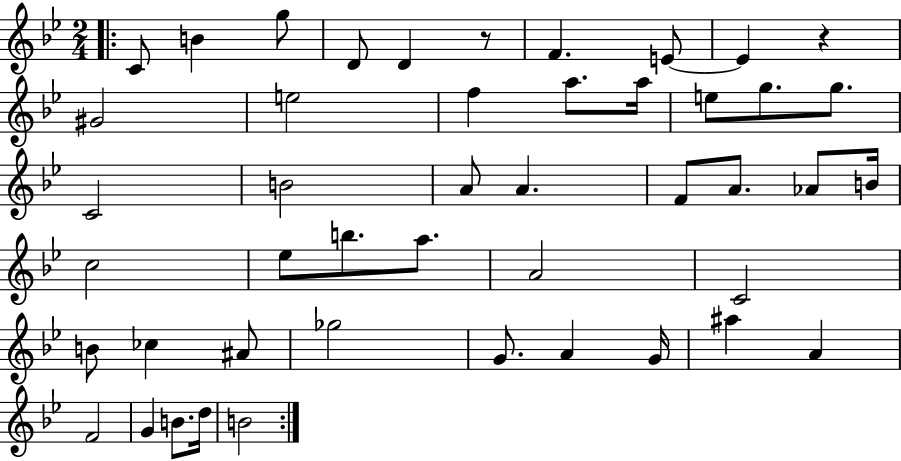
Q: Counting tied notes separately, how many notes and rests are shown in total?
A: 46